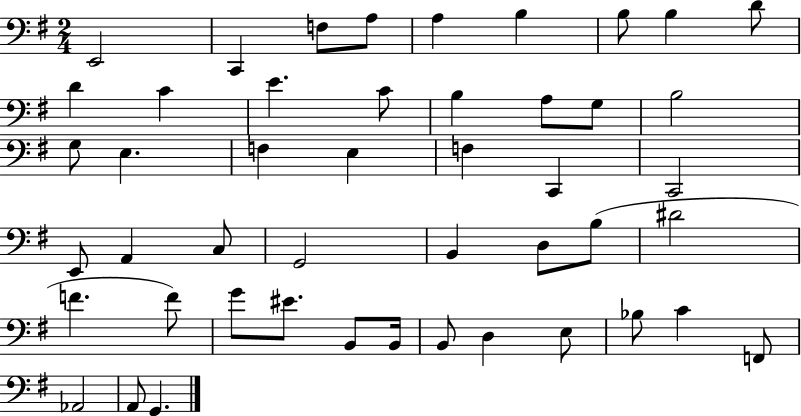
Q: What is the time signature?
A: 2/4